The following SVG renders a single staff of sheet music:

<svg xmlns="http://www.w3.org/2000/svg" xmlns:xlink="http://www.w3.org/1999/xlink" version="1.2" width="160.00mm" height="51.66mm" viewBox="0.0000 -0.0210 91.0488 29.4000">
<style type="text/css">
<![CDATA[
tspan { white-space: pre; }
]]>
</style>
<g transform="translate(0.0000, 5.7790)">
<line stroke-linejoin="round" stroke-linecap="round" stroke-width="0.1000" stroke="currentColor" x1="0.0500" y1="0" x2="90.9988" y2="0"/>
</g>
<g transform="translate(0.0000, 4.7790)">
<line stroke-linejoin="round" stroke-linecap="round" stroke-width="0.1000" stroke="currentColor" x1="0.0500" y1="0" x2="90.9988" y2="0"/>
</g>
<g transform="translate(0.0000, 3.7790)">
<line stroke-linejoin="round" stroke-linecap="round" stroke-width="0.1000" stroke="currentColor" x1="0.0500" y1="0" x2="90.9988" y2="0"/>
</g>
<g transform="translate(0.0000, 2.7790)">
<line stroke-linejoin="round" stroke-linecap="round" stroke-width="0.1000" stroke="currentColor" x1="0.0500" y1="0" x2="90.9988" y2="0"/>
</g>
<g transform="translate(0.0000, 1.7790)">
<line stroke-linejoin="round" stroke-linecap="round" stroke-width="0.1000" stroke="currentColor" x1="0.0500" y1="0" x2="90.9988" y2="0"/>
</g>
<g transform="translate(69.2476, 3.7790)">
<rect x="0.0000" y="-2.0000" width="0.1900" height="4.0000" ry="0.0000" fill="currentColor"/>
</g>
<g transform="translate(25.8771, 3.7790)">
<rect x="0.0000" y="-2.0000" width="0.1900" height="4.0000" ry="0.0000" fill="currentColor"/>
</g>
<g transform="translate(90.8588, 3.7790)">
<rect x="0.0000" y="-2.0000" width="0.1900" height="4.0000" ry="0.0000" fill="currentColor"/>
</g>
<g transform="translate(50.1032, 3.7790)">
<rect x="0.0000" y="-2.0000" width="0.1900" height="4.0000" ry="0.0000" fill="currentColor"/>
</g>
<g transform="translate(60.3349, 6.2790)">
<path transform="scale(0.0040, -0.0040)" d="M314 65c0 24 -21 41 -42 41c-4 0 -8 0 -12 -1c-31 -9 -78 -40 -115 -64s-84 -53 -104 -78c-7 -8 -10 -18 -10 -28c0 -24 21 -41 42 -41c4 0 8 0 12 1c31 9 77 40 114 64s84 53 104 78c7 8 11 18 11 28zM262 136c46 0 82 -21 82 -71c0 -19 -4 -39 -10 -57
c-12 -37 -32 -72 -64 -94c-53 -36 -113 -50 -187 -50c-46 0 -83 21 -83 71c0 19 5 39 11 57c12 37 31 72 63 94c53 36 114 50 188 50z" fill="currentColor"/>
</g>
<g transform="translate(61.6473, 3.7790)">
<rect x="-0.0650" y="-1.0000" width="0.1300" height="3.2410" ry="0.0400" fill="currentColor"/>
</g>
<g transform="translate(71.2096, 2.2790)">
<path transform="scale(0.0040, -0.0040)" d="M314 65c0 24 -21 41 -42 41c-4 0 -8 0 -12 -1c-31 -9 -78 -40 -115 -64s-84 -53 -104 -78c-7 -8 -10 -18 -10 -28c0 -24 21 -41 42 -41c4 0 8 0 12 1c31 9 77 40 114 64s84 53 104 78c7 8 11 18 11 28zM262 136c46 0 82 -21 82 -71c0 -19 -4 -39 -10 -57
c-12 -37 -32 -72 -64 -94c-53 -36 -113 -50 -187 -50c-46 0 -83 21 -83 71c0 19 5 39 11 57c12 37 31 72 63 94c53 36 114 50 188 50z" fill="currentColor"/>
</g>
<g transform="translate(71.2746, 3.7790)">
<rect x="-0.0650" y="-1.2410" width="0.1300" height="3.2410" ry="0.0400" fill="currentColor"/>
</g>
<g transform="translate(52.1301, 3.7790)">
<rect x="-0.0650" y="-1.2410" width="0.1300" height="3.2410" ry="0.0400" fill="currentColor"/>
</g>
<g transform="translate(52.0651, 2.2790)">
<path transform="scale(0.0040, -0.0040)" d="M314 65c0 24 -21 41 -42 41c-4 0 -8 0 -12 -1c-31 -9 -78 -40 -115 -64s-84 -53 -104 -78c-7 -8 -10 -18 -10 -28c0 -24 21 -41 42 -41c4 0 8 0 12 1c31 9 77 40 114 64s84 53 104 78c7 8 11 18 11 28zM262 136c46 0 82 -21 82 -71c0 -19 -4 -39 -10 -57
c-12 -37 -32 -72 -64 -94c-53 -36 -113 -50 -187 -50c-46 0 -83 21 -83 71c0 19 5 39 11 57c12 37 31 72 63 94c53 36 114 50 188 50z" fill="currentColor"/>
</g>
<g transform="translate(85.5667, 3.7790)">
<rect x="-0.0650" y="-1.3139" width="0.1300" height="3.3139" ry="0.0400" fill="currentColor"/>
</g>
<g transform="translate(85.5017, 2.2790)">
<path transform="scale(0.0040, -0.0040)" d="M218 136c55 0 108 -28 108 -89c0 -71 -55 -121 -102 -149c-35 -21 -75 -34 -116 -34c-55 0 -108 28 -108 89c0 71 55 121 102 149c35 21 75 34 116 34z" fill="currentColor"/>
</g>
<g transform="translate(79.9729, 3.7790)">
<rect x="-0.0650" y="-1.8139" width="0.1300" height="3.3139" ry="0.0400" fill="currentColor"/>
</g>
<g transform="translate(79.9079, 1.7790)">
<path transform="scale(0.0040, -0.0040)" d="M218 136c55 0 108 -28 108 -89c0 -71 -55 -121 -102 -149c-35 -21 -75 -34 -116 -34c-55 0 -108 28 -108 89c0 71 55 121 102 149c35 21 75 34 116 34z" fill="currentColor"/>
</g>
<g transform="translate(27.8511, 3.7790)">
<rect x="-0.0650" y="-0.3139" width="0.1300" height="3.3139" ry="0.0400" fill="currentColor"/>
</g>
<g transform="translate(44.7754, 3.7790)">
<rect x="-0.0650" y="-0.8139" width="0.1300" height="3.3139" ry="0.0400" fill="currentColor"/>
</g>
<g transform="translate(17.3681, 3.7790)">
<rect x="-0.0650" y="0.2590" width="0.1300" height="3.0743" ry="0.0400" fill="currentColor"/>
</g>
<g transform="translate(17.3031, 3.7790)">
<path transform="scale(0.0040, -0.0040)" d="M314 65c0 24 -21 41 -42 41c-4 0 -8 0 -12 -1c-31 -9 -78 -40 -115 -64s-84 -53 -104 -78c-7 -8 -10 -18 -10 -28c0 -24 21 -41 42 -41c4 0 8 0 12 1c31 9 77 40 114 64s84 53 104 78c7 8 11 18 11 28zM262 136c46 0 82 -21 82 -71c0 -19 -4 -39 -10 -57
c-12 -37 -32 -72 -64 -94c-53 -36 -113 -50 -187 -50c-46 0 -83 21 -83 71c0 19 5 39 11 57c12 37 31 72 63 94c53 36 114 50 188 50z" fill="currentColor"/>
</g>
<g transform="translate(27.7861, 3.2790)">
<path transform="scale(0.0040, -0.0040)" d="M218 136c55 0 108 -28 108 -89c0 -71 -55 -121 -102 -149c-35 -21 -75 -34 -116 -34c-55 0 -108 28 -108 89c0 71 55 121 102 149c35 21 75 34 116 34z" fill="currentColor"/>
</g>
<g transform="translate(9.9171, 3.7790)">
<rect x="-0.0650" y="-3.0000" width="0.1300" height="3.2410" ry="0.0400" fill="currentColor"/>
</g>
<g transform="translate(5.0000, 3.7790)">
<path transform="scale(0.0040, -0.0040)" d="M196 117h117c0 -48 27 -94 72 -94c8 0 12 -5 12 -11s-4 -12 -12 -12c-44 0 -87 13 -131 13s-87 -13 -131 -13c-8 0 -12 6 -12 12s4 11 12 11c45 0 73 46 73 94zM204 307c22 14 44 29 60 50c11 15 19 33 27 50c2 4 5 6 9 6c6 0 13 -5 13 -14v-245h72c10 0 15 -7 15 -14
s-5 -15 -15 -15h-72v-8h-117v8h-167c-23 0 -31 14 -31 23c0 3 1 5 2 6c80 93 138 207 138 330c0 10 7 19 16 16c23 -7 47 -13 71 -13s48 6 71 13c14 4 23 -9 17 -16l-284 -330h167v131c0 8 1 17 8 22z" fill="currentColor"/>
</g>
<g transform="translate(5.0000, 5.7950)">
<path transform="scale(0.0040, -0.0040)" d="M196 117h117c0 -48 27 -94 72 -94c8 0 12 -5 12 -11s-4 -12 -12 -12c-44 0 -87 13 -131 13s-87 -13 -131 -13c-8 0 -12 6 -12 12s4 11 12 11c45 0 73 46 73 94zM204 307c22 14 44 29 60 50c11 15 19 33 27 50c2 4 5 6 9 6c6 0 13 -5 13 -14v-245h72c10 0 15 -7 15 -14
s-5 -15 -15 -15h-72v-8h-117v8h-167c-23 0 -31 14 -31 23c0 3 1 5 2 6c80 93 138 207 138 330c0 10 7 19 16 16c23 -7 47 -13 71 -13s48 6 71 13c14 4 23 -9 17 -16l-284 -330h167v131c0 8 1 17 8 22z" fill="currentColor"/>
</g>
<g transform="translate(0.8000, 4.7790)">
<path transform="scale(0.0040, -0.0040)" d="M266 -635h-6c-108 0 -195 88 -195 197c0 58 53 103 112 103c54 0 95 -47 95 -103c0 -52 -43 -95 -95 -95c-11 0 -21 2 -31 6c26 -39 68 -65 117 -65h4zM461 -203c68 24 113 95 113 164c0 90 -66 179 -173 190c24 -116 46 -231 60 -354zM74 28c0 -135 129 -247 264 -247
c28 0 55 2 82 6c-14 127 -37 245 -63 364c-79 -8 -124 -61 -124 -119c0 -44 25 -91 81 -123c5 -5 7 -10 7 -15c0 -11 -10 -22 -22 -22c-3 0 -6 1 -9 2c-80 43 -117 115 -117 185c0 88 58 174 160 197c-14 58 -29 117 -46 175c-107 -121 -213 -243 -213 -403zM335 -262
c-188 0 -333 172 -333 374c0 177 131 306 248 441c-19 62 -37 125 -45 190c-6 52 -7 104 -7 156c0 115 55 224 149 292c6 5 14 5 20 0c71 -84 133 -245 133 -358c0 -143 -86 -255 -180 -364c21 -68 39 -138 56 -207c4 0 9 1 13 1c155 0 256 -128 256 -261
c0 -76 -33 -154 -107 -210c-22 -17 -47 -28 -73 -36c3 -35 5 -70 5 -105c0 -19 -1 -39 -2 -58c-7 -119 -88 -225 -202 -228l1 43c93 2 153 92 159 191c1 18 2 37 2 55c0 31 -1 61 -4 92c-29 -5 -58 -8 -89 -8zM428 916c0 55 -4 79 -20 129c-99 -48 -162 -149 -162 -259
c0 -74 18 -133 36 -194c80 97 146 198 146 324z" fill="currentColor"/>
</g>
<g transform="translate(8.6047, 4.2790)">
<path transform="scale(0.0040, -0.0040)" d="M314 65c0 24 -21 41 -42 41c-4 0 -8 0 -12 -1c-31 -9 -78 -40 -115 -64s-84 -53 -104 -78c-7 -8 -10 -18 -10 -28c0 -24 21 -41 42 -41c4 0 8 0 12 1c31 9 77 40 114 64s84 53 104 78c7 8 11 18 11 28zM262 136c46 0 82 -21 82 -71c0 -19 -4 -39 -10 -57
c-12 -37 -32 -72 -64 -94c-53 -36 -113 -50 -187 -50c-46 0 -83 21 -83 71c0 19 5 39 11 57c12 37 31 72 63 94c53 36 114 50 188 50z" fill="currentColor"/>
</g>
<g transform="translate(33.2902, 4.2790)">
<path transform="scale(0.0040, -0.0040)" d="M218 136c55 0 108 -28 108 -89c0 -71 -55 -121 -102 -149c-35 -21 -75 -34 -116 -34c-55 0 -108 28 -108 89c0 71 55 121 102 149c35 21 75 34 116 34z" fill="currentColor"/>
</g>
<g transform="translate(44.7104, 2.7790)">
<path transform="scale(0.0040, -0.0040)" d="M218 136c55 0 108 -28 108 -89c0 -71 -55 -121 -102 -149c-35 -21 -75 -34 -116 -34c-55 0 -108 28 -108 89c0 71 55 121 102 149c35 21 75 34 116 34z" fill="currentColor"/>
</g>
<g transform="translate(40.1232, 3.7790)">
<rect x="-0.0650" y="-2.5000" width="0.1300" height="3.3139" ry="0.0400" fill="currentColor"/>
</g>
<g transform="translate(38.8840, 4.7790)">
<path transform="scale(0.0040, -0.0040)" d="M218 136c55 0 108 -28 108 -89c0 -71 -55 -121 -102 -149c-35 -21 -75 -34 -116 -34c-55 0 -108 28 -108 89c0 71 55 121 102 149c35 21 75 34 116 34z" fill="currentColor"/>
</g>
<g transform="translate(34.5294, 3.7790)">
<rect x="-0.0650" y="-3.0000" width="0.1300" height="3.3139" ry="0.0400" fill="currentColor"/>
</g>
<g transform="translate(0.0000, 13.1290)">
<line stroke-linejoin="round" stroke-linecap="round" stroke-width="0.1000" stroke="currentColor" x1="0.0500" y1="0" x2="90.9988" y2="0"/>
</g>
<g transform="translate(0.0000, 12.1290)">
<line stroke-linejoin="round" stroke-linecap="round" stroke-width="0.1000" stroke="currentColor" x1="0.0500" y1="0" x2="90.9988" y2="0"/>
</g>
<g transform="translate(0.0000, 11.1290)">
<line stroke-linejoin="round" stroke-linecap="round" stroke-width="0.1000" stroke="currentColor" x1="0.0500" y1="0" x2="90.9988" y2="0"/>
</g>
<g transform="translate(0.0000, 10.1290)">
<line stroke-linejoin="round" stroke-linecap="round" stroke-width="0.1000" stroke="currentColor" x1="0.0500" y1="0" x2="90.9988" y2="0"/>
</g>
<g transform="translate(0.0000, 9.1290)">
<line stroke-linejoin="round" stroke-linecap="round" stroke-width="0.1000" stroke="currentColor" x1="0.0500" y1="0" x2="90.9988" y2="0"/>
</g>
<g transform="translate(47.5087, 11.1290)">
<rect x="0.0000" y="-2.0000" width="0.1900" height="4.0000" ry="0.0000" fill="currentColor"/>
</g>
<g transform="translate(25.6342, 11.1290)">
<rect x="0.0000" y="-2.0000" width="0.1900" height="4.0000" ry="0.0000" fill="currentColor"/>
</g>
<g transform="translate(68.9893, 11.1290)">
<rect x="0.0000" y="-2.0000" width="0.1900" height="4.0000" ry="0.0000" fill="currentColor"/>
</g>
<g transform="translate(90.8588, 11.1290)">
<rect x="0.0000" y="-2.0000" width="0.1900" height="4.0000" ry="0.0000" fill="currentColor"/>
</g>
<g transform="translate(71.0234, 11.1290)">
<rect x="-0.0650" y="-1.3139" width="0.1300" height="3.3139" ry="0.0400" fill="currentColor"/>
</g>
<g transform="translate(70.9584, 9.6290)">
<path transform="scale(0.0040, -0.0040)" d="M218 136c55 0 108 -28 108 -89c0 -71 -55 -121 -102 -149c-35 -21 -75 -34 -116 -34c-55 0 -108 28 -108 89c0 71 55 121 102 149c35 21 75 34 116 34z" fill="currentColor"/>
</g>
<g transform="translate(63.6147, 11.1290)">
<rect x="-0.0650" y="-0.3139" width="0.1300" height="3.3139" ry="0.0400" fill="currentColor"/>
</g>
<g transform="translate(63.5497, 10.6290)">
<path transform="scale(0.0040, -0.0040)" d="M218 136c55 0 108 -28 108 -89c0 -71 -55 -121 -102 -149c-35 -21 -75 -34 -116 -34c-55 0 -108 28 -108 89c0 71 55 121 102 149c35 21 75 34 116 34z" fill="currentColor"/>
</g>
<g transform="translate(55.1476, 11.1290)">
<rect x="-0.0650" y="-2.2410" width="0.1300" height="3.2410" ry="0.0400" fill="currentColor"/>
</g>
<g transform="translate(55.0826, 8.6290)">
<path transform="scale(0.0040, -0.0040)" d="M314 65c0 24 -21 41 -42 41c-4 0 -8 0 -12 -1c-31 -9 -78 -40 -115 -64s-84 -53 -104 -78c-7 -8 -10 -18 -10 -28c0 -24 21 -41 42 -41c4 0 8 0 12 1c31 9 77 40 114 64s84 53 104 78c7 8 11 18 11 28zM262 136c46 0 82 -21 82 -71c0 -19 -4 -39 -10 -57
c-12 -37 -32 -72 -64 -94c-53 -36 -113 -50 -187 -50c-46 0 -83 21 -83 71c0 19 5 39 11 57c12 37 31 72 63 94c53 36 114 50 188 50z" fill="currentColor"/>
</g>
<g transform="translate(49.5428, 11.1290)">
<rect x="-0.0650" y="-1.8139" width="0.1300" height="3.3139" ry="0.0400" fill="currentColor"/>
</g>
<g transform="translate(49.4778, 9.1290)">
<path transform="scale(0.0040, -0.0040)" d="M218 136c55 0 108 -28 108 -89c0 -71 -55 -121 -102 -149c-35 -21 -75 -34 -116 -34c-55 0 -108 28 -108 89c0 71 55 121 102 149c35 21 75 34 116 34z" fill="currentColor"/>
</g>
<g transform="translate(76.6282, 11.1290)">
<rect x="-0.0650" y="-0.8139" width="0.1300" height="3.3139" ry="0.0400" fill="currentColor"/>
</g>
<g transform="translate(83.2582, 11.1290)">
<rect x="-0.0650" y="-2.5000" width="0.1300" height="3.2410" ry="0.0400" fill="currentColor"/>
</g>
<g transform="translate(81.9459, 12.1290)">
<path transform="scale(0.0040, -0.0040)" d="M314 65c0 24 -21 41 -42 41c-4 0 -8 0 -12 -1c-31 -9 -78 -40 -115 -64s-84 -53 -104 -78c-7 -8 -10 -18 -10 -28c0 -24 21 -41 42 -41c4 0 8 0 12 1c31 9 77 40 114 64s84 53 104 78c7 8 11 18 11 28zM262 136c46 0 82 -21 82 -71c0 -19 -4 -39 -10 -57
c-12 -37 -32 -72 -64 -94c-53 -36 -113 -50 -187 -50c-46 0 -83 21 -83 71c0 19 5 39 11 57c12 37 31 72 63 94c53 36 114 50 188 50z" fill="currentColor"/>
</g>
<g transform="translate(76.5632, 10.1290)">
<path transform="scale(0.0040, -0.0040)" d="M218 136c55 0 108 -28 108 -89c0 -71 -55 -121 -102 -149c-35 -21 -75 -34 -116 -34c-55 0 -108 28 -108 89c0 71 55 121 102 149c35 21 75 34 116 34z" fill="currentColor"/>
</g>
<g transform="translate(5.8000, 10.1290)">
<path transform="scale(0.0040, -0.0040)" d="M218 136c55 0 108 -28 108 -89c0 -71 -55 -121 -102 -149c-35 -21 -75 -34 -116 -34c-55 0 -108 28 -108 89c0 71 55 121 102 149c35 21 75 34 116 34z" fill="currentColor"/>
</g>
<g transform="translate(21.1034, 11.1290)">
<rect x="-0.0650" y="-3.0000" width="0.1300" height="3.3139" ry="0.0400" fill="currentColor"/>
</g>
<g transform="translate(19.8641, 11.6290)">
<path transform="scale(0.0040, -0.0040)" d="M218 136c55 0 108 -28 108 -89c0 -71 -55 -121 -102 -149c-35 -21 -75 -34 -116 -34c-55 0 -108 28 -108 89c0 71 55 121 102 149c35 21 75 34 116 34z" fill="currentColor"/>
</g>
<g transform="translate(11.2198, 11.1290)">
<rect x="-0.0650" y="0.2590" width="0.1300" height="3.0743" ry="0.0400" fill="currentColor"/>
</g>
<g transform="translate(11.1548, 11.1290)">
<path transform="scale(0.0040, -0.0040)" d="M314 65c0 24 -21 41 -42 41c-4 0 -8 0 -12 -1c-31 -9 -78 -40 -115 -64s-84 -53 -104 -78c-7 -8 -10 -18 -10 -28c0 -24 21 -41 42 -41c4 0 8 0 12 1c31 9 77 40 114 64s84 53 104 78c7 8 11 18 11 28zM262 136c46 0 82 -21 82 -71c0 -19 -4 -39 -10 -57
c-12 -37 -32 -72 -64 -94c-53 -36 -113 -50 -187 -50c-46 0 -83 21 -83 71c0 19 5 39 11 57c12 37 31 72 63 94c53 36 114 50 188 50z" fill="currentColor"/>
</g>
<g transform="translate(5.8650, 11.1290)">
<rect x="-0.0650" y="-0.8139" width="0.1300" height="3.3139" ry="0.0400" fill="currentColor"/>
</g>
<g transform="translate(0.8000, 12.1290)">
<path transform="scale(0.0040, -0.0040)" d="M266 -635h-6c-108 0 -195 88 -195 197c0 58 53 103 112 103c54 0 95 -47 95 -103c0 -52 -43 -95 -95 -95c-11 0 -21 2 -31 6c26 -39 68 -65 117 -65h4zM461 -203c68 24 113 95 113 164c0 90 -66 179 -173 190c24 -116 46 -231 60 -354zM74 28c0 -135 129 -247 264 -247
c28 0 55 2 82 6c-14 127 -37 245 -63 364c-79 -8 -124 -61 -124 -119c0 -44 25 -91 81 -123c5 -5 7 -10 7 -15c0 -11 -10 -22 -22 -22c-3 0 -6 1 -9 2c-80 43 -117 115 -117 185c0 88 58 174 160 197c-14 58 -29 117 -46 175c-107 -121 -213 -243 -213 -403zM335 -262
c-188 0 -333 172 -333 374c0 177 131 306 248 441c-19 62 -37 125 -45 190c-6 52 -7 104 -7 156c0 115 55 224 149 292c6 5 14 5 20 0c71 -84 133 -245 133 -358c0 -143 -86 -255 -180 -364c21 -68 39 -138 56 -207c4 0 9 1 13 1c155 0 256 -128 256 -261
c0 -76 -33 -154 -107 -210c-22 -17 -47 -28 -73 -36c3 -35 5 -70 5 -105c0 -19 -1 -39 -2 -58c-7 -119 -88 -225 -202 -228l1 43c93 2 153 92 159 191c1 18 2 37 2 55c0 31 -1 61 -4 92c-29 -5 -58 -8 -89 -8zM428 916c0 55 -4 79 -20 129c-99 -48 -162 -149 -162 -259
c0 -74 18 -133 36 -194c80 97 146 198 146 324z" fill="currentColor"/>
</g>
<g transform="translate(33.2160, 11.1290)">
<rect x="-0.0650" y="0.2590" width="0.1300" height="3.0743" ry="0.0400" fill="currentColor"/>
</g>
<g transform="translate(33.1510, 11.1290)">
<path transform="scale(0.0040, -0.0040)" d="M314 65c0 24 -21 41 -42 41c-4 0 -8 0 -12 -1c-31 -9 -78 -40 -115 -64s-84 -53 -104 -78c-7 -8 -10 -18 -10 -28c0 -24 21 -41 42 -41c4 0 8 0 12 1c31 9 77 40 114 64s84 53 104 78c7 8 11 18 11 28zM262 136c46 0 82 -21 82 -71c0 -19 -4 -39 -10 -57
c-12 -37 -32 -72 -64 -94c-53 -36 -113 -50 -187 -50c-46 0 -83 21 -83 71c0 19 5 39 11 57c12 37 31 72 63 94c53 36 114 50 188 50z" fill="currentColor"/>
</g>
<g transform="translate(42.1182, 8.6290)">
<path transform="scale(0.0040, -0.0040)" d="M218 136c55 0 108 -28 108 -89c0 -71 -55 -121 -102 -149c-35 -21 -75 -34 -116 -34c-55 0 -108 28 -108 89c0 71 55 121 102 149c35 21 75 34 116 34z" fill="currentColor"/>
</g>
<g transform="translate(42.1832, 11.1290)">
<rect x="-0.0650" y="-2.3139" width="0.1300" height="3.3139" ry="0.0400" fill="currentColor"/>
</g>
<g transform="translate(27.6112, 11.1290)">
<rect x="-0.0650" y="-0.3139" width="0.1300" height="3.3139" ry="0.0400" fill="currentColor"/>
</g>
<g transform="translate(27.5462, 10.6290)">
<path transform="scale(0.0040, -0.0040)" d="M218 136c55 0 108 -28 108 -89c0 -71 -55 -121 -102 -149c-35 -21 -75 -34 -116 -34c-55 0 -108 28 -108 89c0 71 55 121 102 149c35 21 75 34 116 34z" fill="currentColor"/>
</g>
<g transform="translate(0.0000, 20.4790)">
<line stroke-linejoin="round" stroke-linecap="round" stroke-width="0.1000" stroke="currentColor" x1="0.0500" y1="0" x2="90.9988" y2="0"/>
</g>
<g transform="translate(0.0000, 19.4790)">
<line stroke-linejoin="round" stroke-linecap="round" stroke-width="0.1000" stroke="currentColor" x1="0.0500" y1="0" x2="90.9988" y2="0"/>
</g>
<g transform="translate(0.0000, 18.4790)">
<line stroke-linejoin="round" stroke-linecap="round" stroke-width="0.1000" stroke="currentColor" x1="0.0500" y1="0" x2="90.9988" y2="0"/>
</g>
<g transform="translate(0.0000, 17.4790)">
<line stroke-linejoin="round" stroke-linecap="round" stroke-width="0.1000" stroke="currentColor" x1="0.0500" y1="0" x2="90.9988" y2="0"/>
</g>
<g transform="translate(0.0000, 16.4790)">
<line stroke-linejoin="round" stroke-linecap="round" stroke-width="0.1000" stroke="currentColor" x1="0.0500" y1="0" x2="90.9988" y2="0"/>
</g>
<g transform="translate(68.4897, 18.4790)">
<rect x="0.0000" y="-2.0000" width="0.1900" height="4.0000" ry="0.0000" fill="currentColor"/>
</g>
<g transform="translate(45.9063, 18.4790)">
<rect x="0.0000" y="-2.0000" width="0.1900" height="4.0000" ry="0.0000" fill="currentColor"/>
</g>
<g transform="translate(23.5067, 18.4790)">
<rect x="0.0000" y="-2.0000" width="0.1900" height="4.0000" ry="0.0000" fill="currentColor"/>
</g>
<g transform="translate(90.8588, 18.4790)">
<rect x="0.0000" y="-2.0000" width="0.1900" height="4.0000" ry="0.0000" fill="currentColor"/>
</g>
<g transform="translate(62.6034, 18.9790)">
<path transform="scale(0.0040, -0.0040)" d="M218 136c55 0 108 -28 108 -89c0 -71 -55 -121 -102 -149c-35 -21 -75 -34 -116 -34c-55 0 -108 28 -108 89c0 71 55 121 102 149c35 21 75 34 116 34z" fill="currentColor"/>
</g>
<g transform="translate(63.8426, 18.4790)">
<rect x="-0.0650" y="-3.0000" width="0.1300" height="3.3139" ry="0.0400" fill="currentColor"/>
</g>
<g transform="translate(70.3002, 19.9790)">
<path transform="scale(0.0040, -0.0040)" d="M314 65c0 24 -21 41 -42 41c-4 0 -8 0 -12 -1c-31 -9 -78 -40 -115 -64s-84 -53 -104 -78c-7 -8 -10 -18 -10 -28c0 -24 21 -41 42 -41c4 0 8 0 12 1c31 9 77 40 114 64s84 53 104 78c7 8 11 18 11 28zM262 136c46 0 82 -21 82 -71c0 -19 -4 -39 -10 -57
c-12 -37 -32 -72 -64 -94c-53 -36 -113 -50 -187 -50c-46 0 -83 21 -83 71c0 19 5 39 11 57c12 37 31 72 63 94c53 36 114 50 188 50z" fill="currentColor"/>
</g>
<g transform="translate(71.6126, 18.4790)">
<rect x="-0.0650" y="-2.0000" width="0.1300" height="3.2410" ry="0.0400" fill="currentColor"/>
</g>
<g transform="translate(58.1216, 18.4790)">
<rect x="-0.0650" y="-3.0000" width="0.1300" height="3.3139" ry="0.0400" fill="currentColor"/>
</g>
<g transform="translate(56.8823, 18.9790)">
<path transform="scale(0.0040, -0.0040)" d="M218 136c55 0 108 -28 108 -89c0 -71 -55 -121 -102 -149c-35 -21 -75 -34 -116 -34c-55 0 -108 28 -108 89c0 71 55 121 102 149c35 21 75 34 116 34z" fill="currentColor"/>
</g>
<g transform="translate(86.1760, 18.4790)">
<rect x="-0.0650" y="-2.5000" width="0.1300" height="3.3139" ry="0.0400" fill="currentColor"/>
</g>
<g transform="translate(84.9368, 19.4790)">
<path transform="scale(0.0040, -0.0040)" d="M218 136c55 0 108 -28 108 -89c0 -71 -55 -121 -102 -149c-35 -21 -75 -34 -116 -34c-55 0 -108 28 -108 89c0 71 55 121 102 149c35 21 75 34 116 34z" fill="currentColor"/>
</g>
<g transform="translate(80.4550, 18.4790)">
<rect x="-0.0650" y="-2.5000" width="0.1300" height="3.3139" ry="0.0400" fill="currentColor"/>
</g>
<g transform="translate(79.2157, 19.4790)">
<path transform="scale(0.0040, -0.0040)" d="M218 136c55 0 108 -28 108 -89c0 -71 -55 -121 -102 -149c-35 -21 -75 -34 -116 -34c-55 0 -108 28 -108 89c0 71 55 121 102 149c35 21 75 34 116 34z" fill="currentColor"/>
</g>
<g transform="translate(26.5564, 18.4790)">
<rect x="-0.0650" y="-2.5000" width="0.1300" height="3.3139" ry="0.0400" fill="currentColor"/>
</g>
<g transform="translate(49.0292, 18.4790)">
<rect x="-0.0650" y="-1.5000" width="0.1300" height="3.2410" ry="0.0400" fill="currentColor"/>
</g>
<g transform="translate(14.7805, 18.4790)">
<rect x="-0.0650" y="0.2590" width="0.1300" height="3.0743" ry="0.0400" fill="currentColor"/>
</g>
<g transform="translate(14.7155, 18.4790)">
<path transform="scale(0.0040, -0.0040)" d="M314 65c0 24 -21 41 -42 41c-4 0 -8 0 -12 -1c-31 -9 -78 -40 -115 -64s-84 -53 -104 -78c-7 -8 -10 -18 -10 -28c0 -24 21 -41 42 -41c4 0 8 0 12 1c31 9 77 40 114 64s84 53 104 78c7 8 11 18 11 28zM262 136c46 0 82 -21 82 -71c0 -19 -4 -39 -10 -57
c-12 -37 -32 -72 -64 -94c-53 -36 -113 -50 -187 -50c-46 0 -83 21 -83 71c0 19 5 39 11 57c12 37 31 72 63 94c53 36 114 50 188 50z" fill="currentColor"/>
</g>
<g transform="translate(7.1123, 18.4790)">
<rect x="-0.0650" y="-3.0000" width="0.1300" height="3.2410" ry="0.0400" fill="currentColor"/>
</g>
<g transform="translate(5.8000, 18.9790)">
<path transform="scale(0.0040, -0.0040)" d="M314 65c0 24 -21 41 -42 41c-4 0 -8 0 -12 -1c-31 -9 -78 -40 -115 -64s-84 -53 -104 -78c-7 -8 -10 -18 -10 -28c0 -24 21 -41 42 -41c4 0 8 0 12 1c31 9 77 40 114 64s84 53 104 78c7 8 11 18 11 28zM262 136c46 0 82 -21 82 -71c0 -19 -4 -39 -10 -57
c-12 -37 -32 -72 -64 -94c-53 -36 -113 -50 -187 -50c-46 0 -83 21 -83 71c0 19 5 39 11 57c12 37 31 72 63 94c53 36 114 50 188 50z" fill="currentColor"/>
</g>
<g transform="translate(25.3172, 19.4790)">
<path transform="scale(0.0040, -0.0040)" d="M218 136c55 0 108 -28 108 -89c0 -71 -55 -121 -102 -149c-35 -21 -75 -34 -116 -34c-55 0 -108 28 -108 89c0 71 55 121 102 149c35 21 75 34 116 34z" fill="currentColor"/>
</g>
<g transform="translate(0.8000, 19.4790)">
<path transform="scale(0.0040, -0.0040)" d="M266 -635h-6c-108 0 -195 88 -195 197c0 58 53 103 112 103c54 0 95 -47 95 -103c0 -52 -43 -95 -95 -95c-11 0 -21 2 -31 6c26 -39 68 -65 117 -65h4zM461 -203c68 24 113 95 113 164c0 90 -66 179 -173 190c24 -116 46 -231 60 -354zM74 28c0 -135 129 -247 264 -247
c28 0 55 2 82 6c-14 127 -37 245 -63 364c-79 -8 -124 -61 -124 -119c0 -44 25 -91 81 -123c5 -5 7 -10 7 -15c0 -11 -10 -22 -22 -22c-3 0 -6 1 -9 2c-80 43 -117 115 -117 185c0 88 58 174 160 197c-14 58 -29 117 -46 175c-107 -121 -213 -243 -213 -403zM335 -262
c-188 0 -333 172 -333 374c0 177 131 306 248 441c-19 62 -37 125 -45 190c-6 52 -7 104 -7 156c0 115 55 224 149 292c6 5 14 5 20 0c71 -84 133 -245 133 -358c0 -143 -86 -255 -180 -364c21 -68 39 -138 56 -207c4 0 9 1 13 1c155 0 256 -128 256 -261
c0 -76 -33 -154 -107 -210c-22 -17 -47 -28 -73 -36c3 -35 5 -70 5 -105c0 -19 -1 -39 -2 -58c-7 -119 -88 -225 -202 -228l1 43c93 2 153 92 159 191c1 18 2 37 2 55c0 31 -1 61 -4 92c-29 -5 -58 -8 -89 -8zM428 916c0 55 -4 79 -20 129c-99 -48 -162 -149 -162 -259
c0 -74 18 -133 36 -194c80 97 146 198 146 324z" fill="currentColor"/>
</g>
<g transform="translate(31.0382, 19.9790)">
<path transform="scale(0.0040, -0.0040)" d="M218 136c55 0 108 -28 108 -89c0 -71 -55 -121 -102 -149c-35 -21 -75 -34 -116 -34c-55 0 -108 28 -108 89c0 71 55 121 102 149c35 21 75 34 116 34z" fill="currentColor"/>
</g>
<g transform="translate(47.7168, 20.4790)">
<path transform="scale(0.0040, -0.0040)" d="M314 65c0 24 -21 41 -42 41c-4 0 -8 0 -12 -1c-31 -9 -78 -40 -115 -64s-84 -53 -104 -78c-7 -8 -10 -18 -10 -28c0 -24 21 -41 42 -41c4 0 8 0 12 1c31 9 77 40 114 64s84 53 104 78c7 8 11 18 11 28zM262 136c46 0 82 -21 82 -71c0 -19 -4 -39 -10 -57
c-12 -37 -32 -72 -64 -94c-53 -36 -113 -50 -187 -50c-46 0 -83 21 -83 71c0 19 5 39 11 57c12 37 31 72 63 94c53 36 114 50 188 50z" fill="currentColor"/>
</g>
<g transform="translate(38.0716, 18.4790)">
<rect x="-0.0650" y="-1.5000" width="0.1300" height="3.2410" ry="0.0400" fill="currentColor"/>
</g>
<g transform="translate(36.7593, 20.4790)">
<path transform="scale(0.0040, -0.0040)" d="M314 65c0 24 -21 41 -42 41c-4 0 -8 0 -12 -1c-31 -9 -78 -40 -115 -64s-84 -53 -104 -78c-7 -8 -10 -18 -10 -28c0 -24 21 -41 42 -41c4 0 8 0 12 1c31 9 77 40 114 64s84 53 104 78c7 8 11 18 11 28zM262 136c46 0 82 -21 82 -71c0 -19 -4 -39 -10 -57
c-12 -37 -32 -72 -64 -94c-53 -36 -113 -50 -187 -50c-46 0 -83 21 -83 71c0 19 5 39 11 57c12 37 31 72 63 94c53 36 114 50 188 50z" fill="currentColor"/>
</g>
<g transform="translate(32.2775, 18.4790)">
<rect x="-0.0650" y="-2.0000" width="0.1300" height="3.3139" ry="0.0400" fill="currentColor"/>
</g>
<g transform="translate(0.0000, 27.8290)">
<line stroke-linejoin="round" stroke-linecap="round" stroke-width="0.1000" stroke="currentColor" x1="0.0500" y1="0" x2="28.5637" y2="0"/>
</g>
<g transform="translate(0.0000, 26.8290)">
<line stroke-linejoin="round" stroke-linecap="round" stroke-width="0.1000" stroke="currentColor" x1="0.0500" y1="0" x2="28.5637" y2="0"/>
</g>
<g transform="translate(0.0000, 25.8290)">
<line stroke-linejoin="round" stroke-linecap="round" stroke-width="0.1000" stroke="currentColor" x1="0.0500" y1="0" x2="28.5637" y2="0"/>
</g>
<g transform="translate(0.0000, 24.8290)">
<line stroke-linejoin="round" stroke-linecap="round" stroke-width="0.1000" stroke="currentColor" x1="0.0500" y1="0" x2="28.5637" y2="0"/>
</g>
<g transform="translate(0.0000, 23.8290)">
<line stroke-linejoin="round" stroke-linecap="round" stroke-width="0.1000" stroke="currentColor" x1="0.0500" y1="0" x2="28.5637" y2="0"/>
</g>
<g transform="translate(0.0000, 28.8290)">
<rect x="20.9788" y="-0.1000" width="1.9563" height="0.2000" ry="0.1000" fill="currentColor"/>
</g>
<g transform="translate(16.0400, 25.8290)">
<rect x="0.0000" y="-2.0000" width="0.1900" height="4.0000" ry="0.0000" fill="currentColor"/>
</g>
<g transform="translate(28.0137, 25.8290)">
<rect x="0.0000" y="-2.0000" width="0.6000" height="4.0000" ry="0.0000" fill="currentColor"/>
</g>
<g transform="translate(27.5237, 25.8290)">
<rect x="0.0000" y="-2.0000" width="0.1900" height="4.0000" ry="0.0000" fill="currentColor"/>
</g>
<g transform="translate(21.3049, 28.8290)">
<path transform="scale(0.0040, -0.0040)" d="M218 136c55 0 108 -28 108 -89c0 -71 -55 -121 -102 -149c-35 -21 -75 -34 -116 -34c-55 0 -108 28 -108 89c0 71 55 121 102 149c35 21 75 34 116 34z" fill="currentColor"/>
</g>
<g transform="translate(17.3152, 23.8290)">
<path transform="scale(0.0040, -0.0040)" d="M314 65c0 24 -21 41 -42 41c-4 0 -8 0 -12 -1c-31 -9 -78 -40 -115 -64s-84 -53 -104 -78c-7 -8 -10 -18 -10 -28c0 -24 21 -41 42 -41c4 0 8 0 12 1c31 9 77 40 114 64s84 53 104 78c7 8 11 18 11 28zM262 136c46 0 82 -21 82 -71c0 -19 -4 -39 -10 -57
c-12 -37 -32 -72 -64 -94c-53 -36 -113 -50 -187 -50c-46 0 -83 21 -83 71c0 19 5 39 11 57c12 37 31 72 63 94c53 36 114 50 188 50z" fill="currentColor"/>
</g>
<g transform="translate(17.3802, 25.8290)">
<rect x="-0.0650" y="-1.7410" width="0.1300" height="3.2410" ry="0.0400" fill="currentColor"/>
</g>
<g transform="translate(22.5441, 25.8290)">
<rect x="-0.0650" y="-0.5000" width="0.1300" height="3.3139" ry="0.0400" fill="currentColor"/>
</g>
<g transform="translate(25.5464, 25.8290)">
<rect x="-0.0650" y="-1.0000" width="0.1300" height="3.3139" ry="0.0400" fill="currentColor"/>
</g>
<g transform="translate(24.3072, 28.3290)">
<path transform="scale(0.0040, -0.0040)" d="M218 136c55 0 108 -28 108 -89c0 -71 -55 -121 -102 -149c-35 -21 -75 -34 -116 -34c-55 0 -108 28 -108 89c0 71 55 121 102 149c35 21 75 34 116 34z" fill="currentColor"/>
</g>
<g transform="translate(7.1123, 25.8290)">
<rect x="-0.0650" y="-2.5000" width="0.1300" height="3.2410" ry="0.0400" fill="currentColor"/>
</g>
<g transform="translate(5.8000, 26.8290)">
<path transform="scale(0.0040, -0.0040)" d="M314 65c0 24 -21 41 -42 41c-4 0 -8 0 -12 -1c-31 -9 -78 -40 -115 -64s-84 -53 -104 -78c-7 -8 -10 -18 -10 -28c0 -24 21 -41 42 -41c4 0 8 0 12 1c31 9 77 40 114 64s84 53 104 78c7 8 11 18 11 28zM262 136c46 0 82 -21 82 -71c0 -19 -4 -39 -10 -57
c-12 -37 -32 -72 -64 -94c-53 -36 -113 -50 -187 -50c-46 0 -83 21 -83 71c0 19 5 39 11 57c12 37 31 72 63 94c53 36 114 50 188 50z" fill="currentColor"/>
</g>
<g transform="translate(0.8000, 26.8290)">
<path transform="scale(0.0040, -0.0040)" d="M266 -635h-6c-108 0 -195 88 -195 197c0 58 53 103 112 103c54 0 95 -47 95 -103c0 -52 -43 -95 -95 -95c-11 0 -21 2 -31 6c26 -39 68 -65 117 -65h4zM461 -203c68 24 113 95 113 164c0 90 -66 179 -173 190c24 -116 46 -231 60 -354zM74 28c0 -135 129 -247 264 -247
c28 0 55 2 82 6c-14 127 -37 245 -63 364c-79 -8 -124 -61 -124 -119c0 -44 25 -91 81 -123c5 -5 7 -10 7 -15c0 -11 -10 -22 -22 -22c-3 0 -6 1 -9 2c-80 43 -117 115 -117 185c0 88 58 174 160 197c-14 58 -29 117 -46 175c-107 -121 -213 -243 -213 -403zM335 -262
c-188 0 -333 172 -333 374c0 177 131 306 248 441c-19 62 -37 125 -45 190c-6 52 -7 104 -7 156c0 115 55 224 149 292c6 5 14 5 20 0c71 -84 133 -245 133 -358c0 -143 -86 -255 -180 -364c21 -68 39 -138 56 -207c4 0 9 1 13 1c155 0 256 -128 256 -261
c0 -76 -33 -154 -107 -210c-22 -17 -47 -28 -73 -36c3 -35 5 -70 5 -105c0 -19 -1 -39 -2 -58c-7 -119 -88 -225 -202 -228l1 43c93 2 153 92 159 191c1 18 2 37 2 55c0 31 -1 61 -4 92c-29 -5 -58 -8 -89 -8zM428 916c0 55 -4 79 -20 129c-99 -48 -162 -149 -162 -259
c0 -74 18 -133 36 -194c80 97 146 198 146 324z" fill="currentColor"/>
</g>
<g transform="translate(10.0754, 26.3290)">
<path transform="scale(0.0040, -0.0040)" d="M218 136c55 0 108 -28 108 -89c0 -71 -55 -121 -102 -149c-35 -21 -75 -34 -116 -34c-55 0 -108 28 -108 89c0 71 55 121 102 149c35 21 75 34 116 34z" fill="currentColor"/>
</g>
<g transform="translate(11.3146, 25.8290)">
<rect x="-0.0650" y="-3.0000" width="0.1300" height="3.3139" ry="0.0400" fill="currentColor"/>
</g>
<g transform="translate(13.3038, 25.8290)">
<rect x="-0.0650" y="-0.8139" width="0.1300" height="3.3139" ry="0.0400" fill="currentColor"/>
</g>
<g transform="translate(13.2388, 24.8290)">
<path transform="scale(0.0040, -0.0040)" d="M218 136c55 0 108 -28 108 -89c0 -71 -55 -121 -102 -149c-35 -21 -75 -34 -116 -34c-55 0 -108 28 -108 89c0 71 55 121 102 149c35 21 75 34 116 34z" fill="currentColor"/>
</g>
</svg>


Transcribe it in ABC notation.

X:1
T:
M:4/4
L:1/8
K:C
A4 B4 | c2 A2 G2 d2 | e4 D4 | e4 f2 e2 |
d2 B4 A2 | c2 B4 g2 | f2 g4 c2 | e2 d2 G4 |
A4 B4 | G2 F2 E4 | E4 A2 A2 | F4 G2 G2 |
G4 A2 d2 | f4 C2 D2 |]